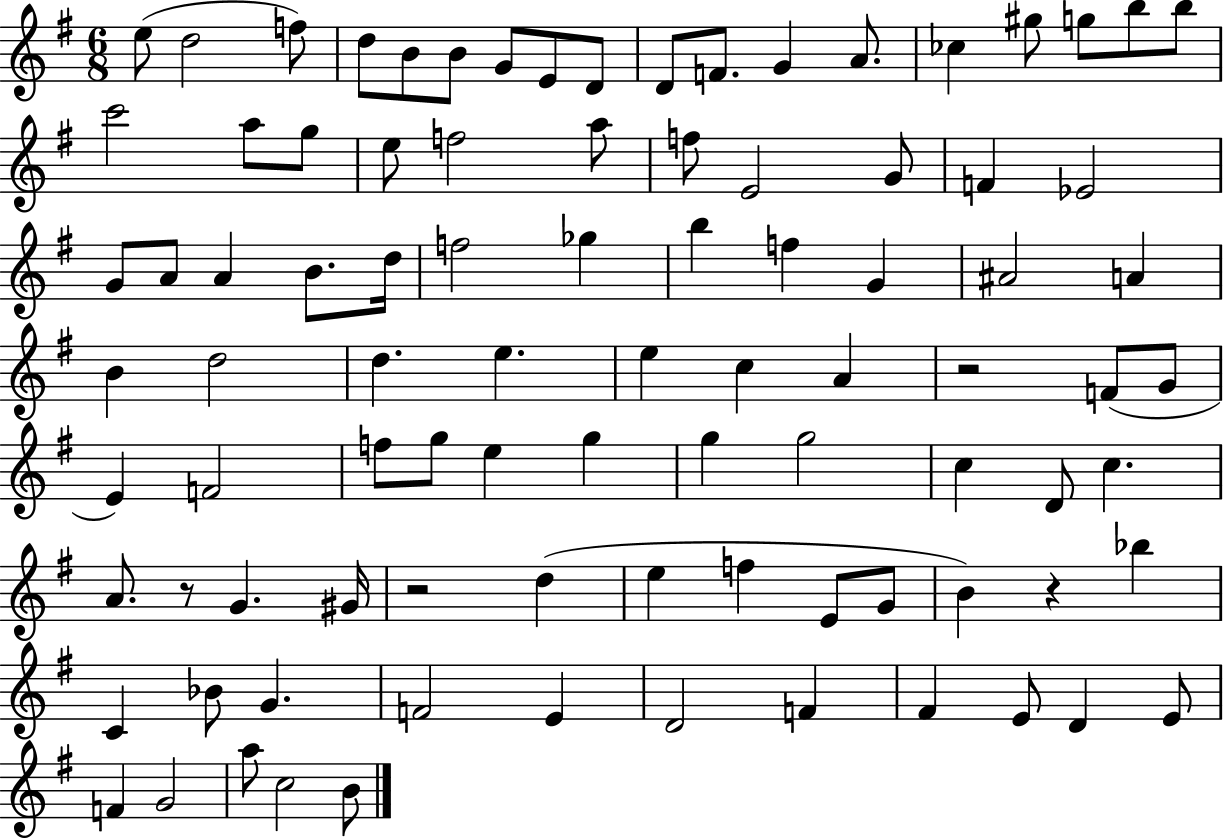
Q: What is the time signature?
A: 6/8